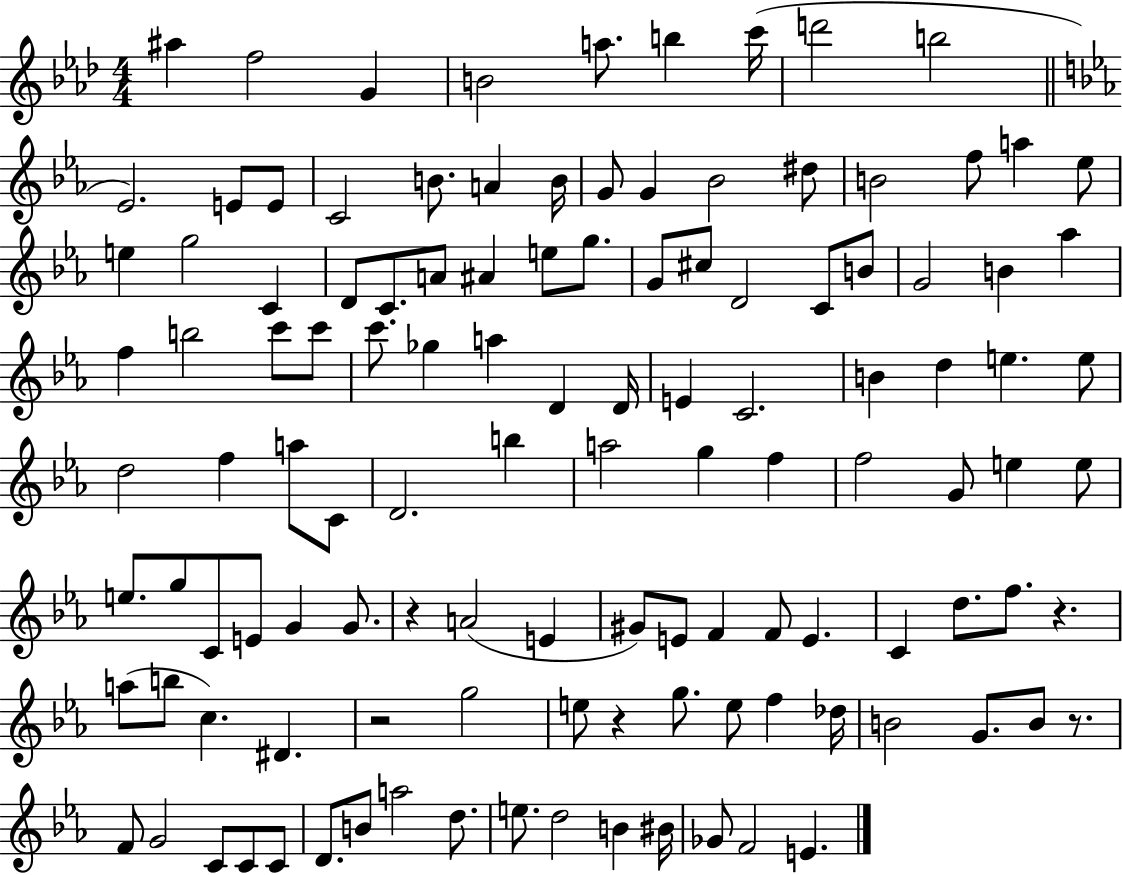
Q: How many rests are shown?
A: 5